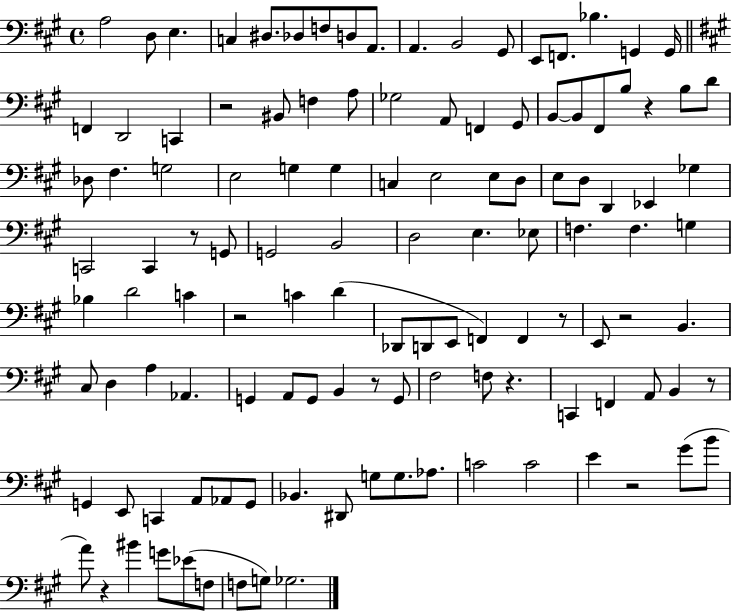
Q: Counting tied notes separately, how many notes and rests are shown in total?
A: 121